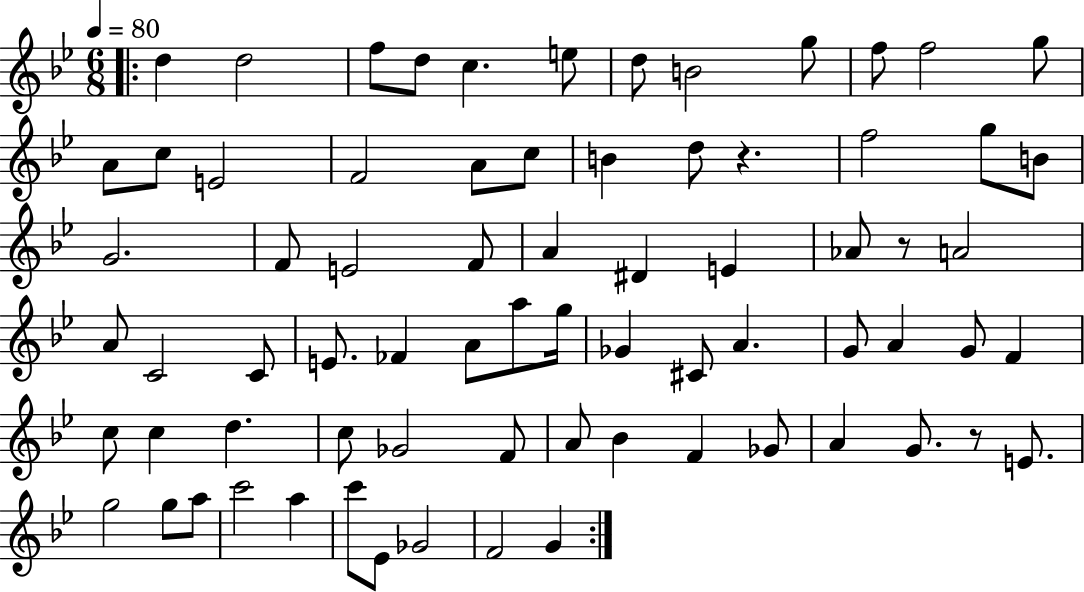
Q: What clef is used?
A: treble